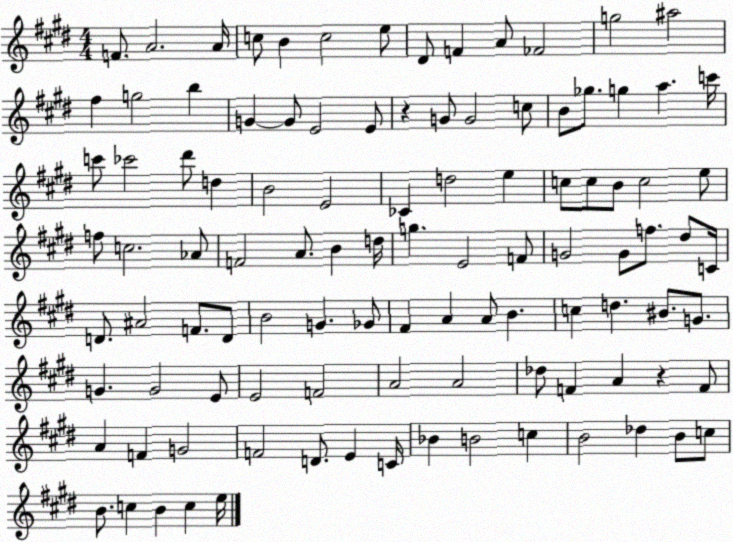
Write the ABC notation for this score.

X:1
T:
M:4/4
L:1/8
K:E
=F3/2 A6 A/2 | =c B2 =c4 e | D =F2 A _F4 | =g4 ^a4 |
f2 =g4 b2 | =G2- =G E4 E | z2 =G =G4 =c | B _g3/2 =g2 a3 =c'/2 |
=c' _c'4 d' =d2 | B4 E4 | _C2 =d4 e2 | =c =c B =c4 e |
=f =c6 _A | =F4 A3/2 B2 =d/2 | =g3 E4 =F | =G4 =G =f3/2 d =C/2 |
=D3/2 ^A4 =F3/2 =D | B4 =G3 _G | F2 A2 A B3 | =c2 =d3 ^B3/2 =G3/2 |
=G3 =G4 E | E4 =F4 | A4 A4 | _d =F2 A2 z2 =F |
A2 =F2 =G4 | =F4 =D3/2 E2 =C/2 | _B2 =B4 =c2 | B4 _d2 B =c |
B3/2 =c2 B2 =c2 e/2 |]